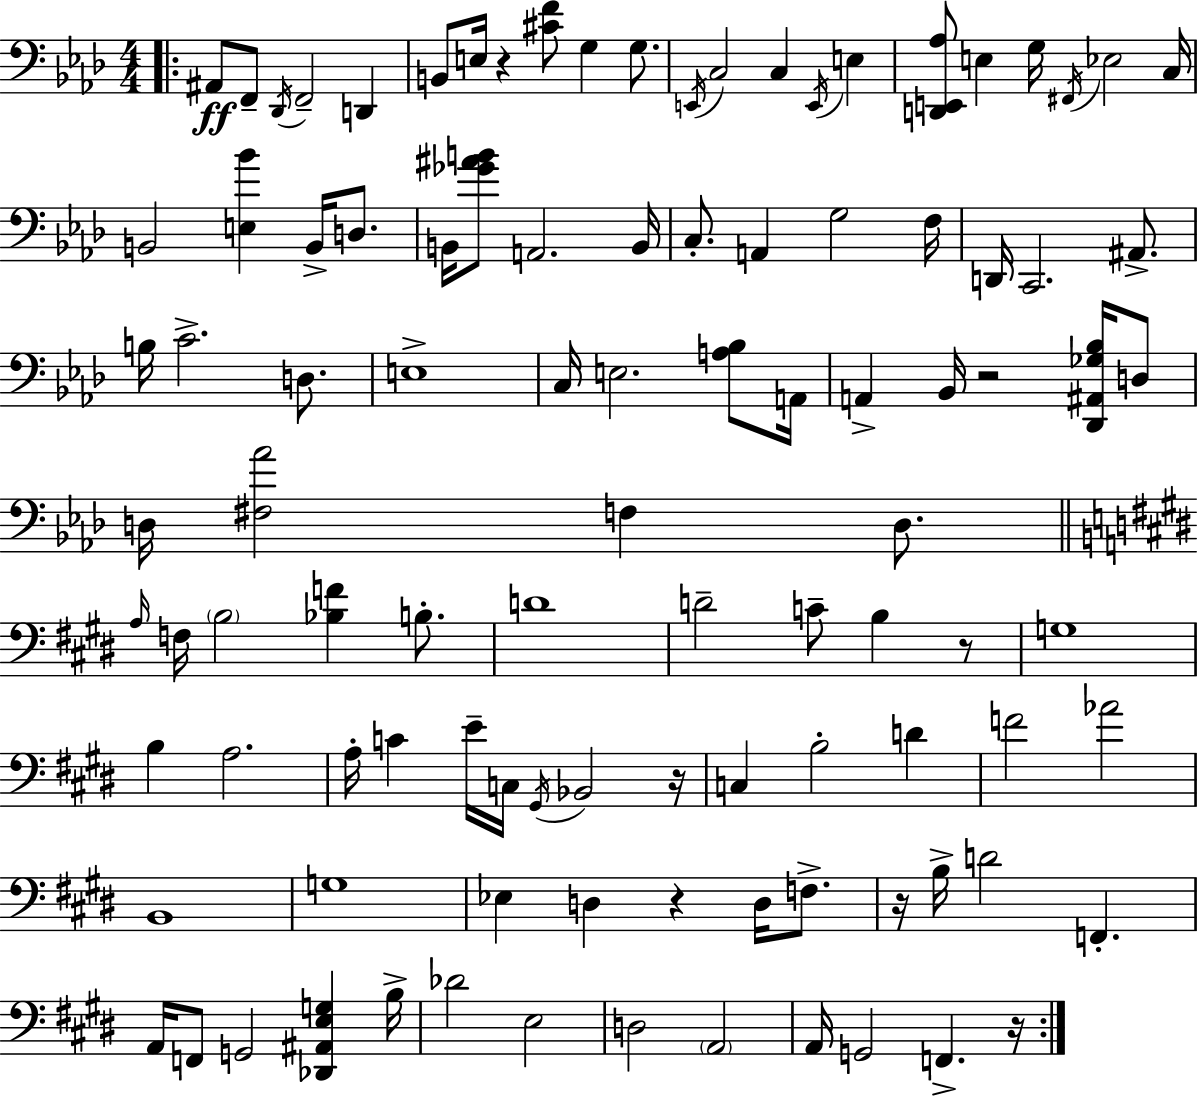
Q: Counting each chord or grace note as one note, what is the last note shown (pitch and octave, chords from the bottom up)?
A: F2